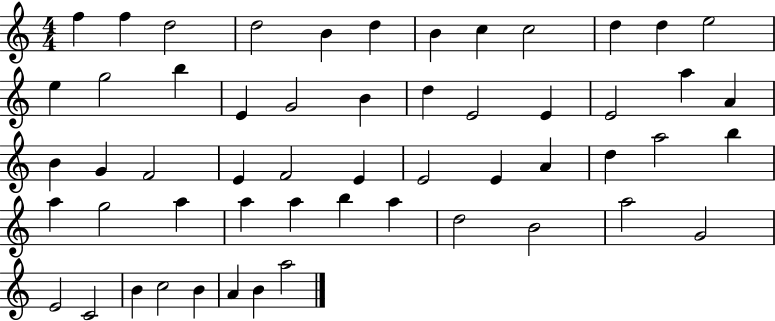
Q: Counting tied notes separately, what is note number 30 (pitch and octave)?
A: E4